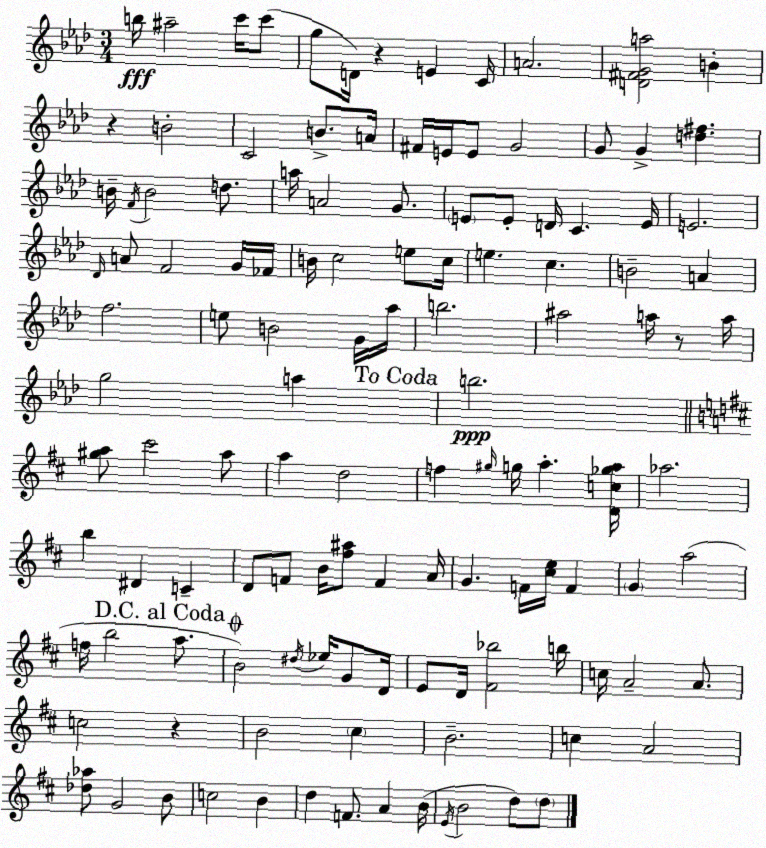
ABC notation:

X:1
T:
M:3/4
L:1/8
K:Ab
!fff!=b/2 !tenuto!^a4 c'/2 (c' | g =D/2) z2 =E2 C/2 | =A6 | [=D^FG=a]4 .=B2 |
z2 .=B4 | C4 !accent!=B3/2 =A/2 | ^F/2 =E/2 =E G4 | G !accent!G2 [=d^f]3 |
!tenuto!=B/2 {/F/2} =B4 =d3/2 | =a/2 =A4 G3/2 | =E .=E =D/2 C3 =E/2 | =E6 |
{D/2} =A F4 G/2 _F/2 | =B/2 c4 =e c/2 | =e3 c3 | !tenuto!=B4 =A2 |
f6 | =e =B4 G/2 a/2 | =b6 | ^a4 =a/2 z =a/2 |
g4 =a2 "^To Coda"| !ppp!=b6 ||
K:D
[^ga] c'4 a | a2 d4 | =f2 {^g/2} =g/2 .a3 [D=c_ga]/2 | _a6 |
b2 ^D2 !tenuto!=C2 | D =F B/2 [^f^a] =F2 =A/2 | G3 =F/2 [ce]/2 =F2 | G2 (a4 |
=f/2 b4 a3/2 "^D.C. al Coda"| !coda!B4) {/^d/2} _e/2 G =D/2 | E D/2 [F_b]4 =b/2 | =c/2 !tenuto!A4 A3/2 |
=c4 z2 | B4 c2 | !tenuto!B6 | =c2 A4 |
[_d_a] G4 B | =c4 B2 | d2 =F3/2 A2 (B/2 | {/E/2} B4 d) d |]